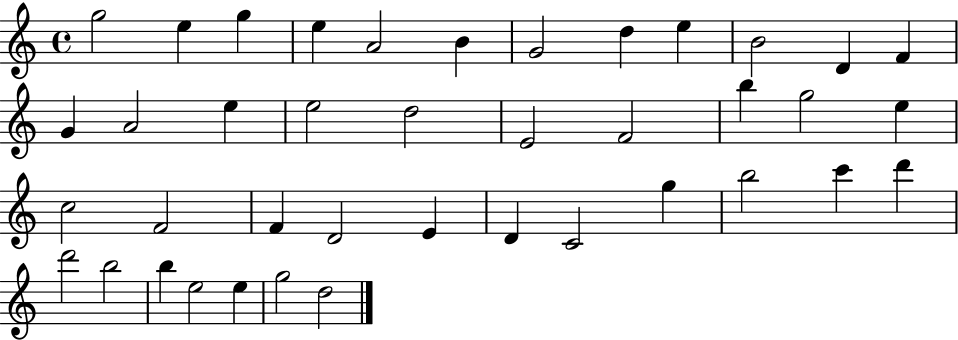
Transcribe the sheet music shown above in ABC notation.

X:1
T:
M:C
L:1/8
K:C
g4 e2 g2 | e2 A4 B2 | G4 d2 e2 | B4 D2 F2 |
G2 A4 e2 | e4 d4 | E4 F4 | b2 g4 e2 |
c4 F4 | F2 D4 E2 | D2 C4 g2 | b4 c'2 d'2 |
d'4 b4 | b2 e4 e2 | g4 d4 |]